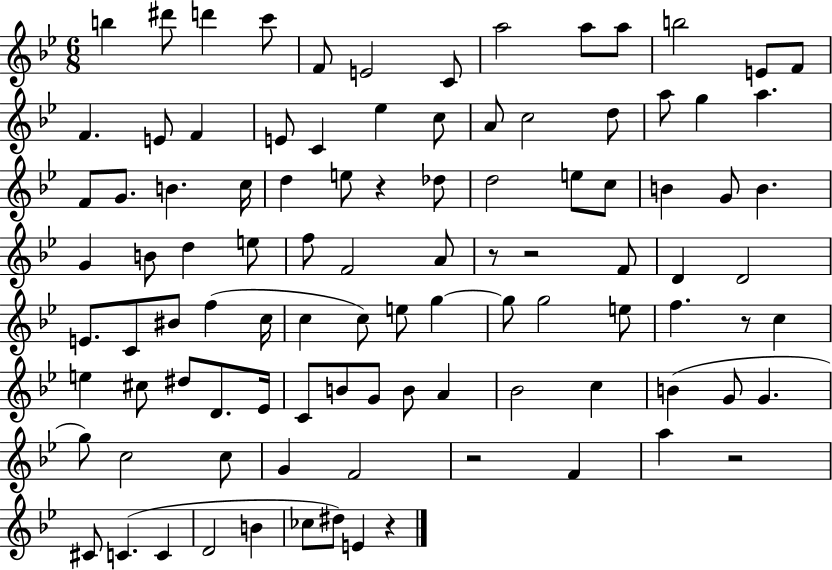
B5/q D#6/e D6/q C6/e F4/e E4/h C4/e A5/h A5/e A5/e B5/h E4/e F4/e F4/q. E4/e F4/q E4/e C4/q Eb5/q C5/e A4/e C5/h D5/e A5/e G5/q A5/q. F4/e G4/e. B4/q. C5/s D5/q E5/e R/q Db5/e D5/h E5/e C5/e B4/q G4/e B4/q. G4/q B4/e D5/q E5/e F5/e F4/h A4/e R/e R/h F4/e D4/q D4/h E4/e. C4/e B#4/e F5/q C5/s C5/q C5/e E5/e G5/q G5/e G5/h E5/e F5/q. R/e C5/q E5/q C#5/e D#5/e D4/e. Eb4/s C4/e B4/e G4/e B4/e A4/q Bb4/h C5/q B4/q G4/e G4/q. G5/e C5/h C5/e G4/q F4/h R/h F4/q A5/q R/h C#4/e C4/q. C4/q D4/h B4/q Cb5/e D#5/e E4/q R/q